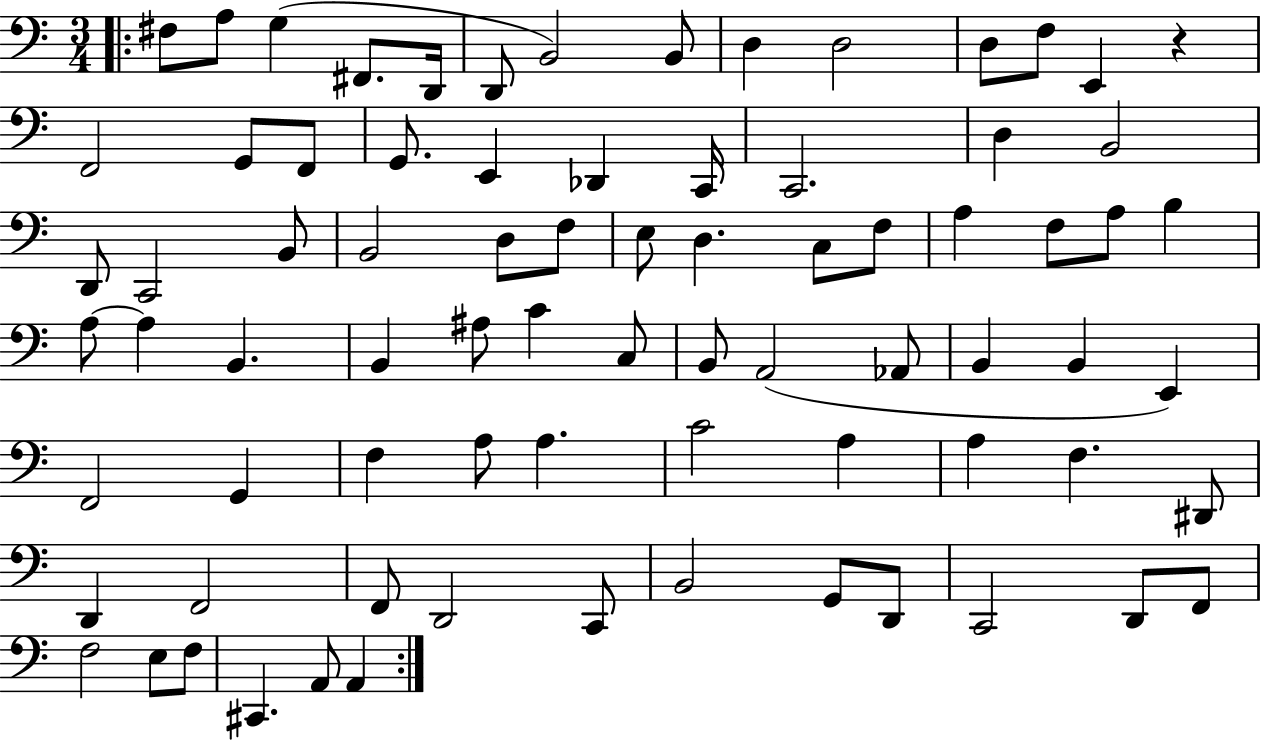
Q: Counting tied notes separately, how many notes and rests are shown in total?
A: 78